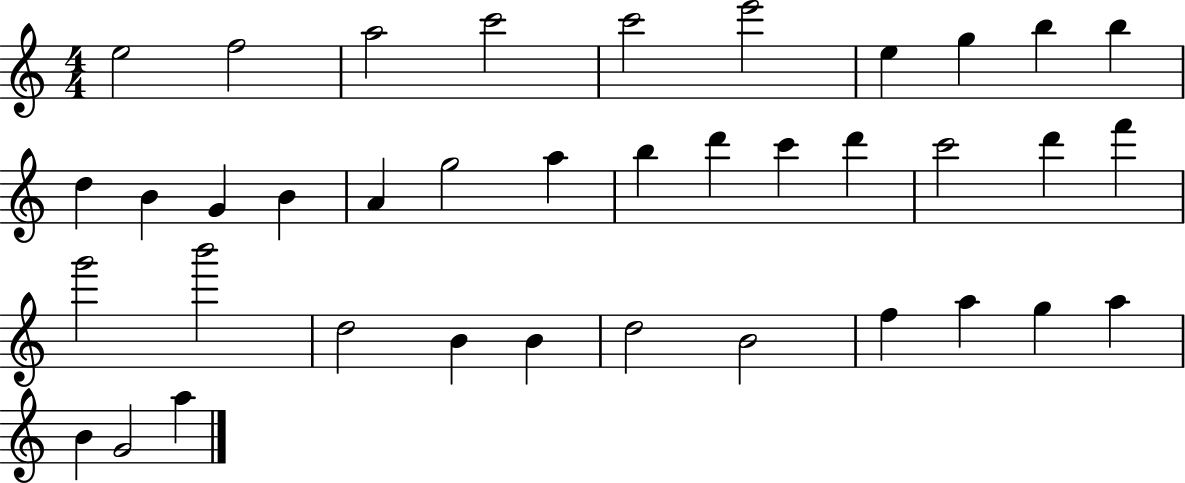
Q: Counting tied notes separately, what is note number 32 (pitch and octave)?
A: F5